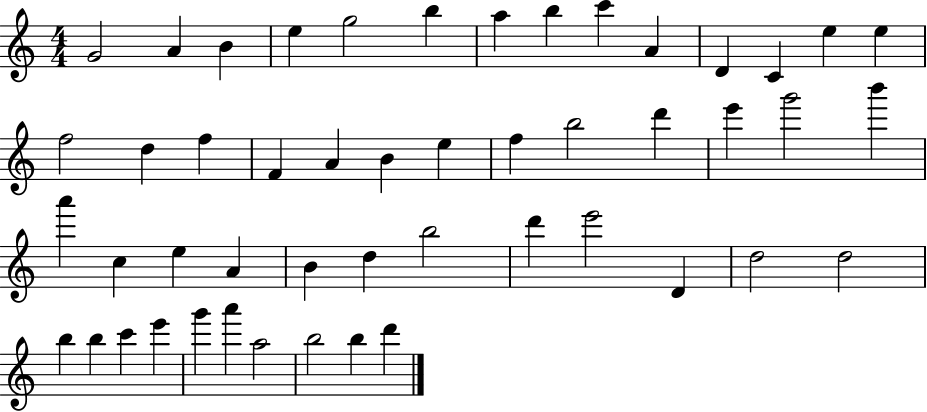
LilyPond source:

{
  \clef treble
  \numericTimeSignature
  \time 4/4
  \key c \major
  g'2 a'4 b'4 | e''4 g''2 b''4 | a''4 b''4 c'''4 a'4 | d'4 c'4 e''4 e''4 | \break f''2 d''4 f''4 | f'4 a'4 b'4 e''4 | f''4 b''2 d'''4 | e'''4 g'''2 b'''4 | \break a'''4 c''4 e''4 a'4 | b'4 d''4 b''2 | d'''4 e'''2 d'4 | d''2 d''2 | \break b''4 b''4 c'''4 e'''4 | g'''4 a'''4 a''2 | b''2 b''4 d'''4 | \bar "|."
}